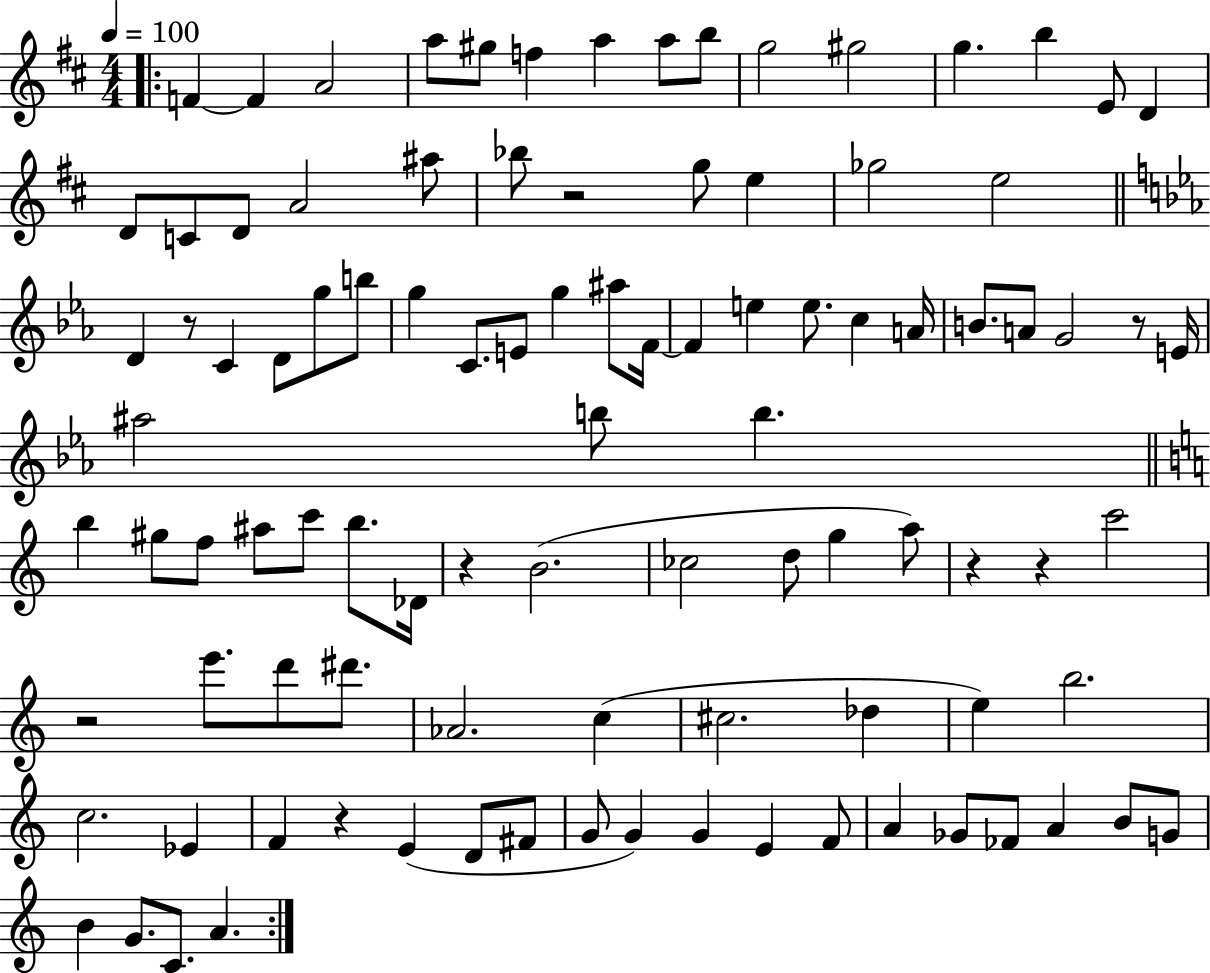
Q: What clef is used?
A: treble